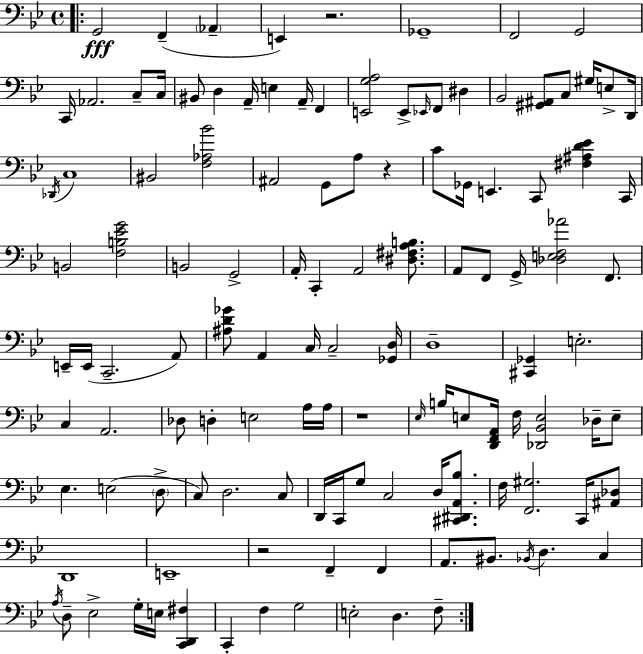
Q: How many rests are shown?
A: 4